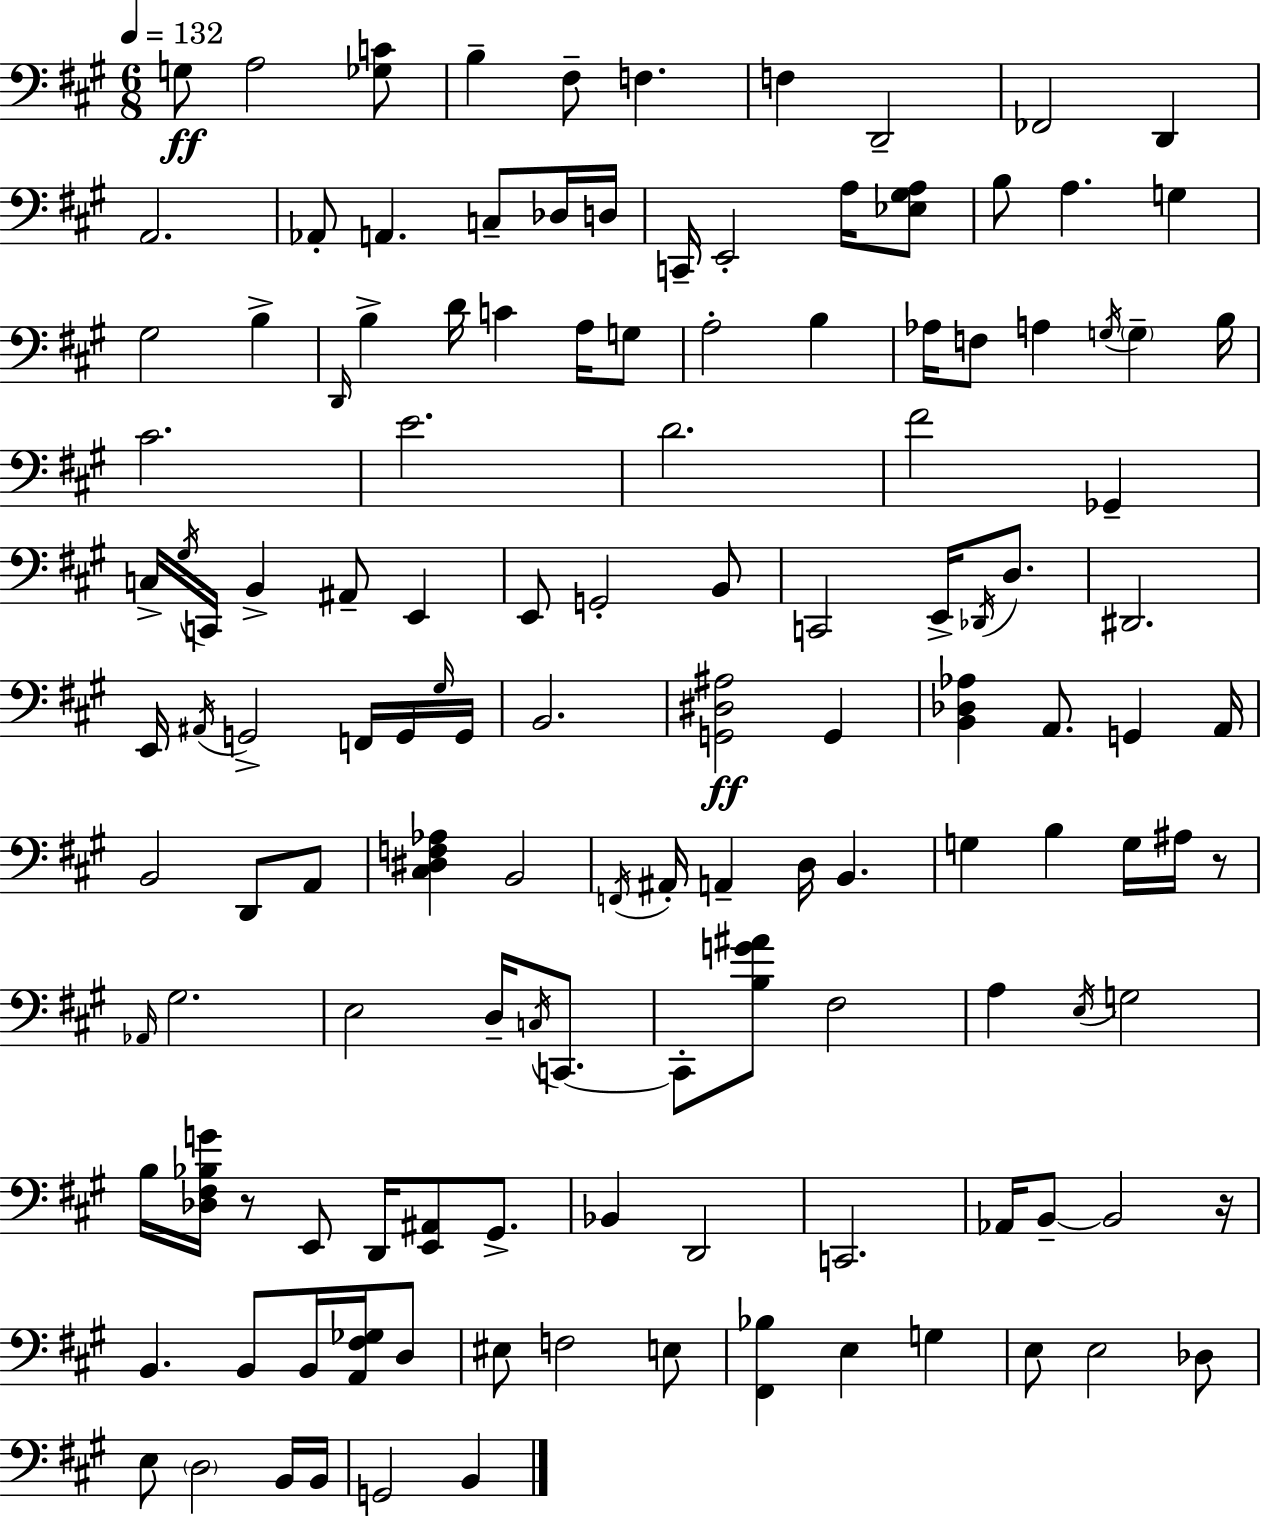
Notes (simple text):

G3/e A3/h [Gb3,C4]/e B3/q F#3/e F3/q. F3/q D2/h Fb2/h D2/q A2/h. Ab2/e A2/q. C3/e Db3/s D3/s C2/s E2/h A3/s [Eb3,G#3,A3]/e B3/e A3/q. G3/q G#3/h B3/q {D2/s} B3/q D4/s C4/q A3/s G3/e A3/h B3/q Ab3/s F3/e A3/q {G3/s} G3/q B3/s C#4/h. E4/h. D4/h. F#4/h Gb2/q C3/s {G#3/s} C2/s B2/q A#2/e E2/q E2/e G2/h B2/e C2/h E2/s {Db2/s} D3/e. D#2/h. E2/s {A#2/s} G2/h F2/s G2/s {G#3/s} G2/s B2/h. [G2,D#3,A#3]/h G2/q [B2,Db3,Ab3]/q A2/e. G2/q A2/s B2/h D2/e A2/e [C#3,D#3,F3,Ab3]/q B2/h {F2/s} A#2/s A2/q D3/s B2/q. G3/q B3/q G3/s A#3/s R/e {Ab2/s} G#3/h. E3/h D3/s {C3/s} C2/e. C2/e [B3,G4,A#4]/e F#3/h A3/q {E3/s} G3/h B3/s [Db3,F#3,Bb3,G4]/s R/e E2/e D2/s [E2,A#2]/e G#2/e. Bb2/q D2/h C2/h. Ab2/s B2/e B2/h R/s B2/q. B2/e B2/s [A2,F#3,Gb3]/s D3/e E#3/e F3/h E3/e [F#2,Bb3]/q E3/q G3/q E3/e E3/h Db3/e E3/e D3/h B2/s B2/s G2/h B2/q